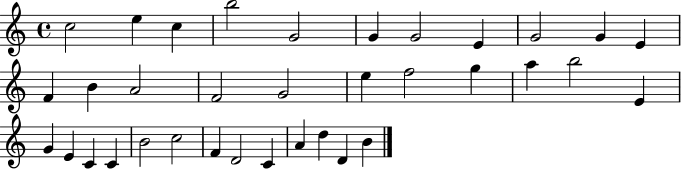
C5/h E5/q C5/q B5/h G4/h G4/q G4/h E4/q G4/h G4/q E4/q F4/q B4/q A4/h F4/h G4/h E5/q F5/h G5/q A5/q B5/h E4/q G4/q E4/q C4/q C4/q B4/h C5/h F4/q D4/h C4/q A4/q D5/q D4/q B4/q